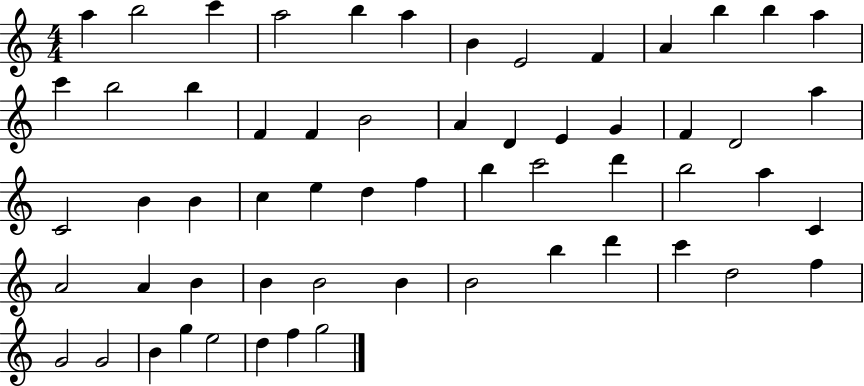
X:1
T:
M:4/4
L:1/8
K:C
a2 b4 c'2 | a4 b2 a2 | B2 E4 F2 | A2 b2 b2 a2 |
c'2 b4 b2 | F2 F2 B4 | A2 D2 E2 G2 | F2 D4 a2 |
C4 B2 B2 | c2 e2 d2 f2 | b2 c'4 d'2 | b4 a2 C2 |
A4 A2 B2 | B2 B4 B2 | B4 b2 d'2 | c'2 d4 f2 |
G4 G4 | B2 g2 e4 | d2 f2 g4 |]